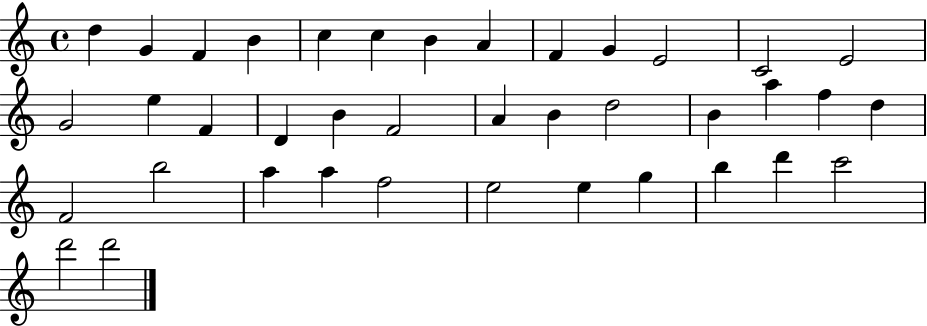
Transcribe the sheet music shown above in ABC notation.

X:1
T:
M:C
L:1/8
K:C
d2 G2 F2 B2 | c2 c2 B2 A2 | F2 G2 E4 | C4 E4 |
G4 e2 F2 | D2 B2 F4 | A2 B2 d4 | B2 a2 f2 d2 |
F4 b4 | a2 a2 f4 | e4 e2 g2 | b2 d'2 c'4 |
d'4 d'4 |]